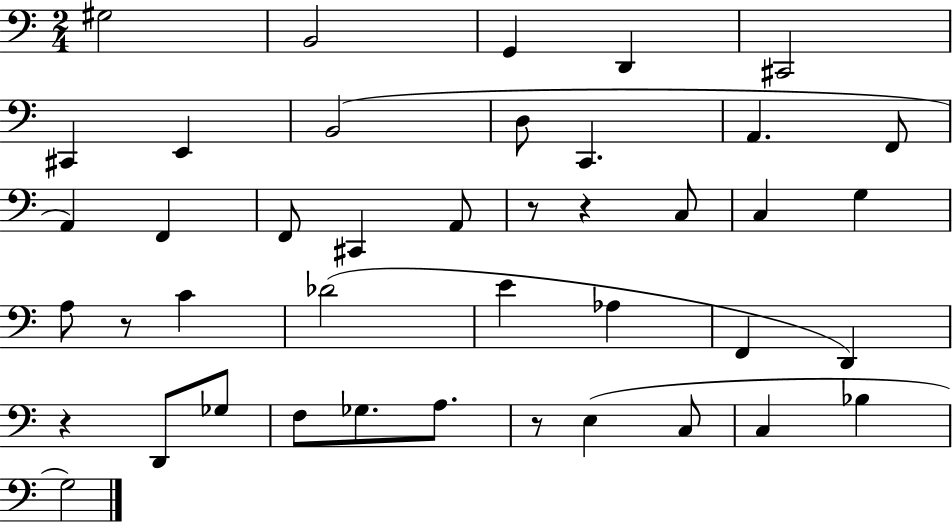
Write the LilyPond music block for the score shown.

{
  \clef bass
  \numericTimeSignature
  \time 2/4
  \key c \major
  gis2 | b,2 | g,4 d,4 | cis,2 | \break cis,4 e,4 | b,2( | d8 c,4. | a,4. f,8 | \break a,4) f,4 | f,8 cis,4 a,8 | r8 r4 c8 | c4 g4 | \break a8 r8 c'4 | des'2( | e'4 aes4 | f,4 d,4) | \break r4 d,8 ges8 | f8 ges8. a8. | r8 e4( c8 | c4 bes4 | \break g2) | \bar "|."
}